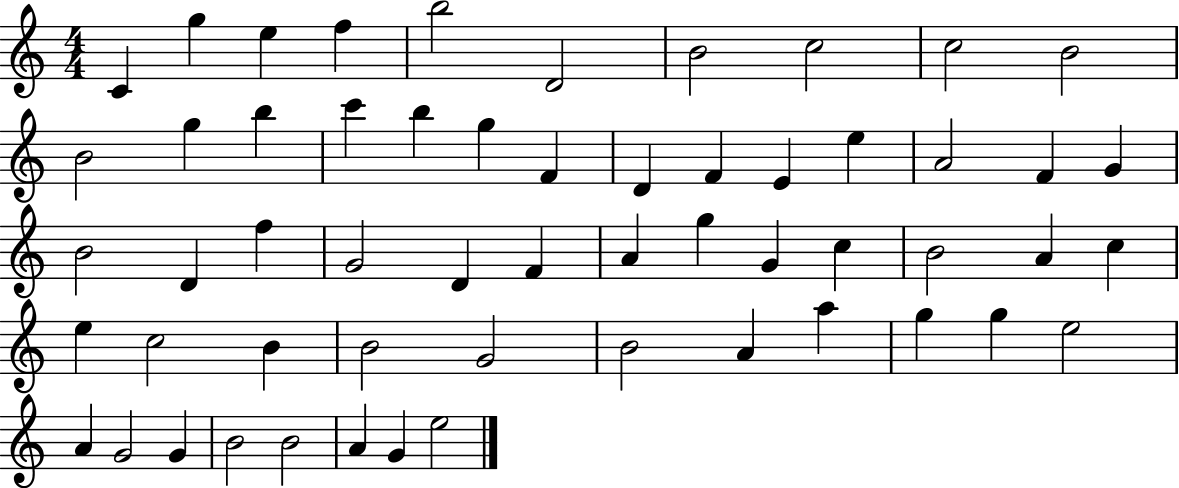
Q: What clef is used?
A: treble